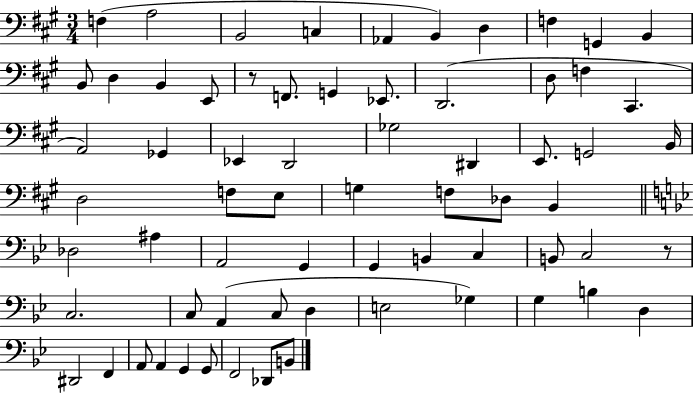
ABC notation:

X:1
T:
M:3/4
L:1/8
K:A clef=bass
(=F,2 A,4 | B,,4 =C,2 | _A,,2 B,,2) D,2 | =F,2 =G,,2 B,,2 |
B,, D,2 B,,2 E,, | z =F,,3/2 =G,,2 _E,,3/2 | (D,,6 | D, =F,2 C,,3 |
A,,4) _G,,2 | _E,,2 D,,4 | _G,4 ^D,,2 | E,,3/2 =G,,4 B,,/2 |
D,4 =F, E, | =G,2 =F, _D, B,,2 ||
K:Bb clef=bass
_D,4 ^A,2 | A,,4 G,,2 | G,,2 =B,,2 C,2 | =B,, C,4 z |
C,6 | C, (A,,2 C, D,2 | =E,4 _G,2) | G,2 =B,2 D,2 |
^D,,4 F,,2 | A,, A,,2 G,,2 G,, | F,,4 _D,, =B,, |]